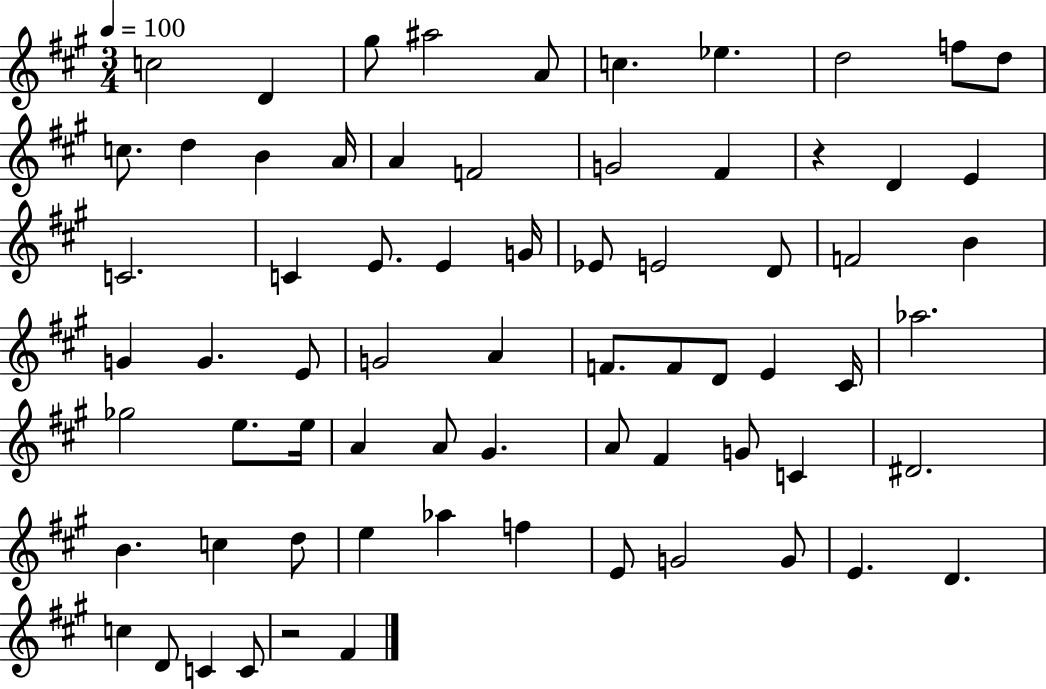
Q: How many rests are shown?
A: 2